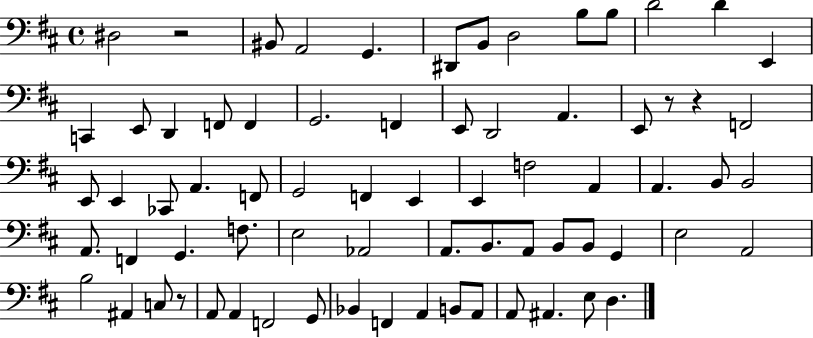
D#3/h R/h B#2/e A2/h G2/q. D#2/e B2/e D3/h B3/e B3/e D4/h D4/q E2/q C2/q E2/e D2/q F2/e F2/q G2/h. F2/q E2/e D2/h A2/q. E2/e R/e R/q F2/h E2/e E2/q Cb2/e A2/q. F2/e G2/h F2/q E2/q E2/q F3/h A2/q A2/q. B2/e B2/h A2/e. F2/q G2/q. F3/e. E3/h Ab2/h A2/e. B2/e. A2/e B2/e B2/e G2/q E3/h A2/h B3/h A#2/q C3/e R/e A2/e A2/q F2/h G2/e Bb2/q F2/q A2/q B2/e A2/e A2/e A#2/q. E3/e D3/q.